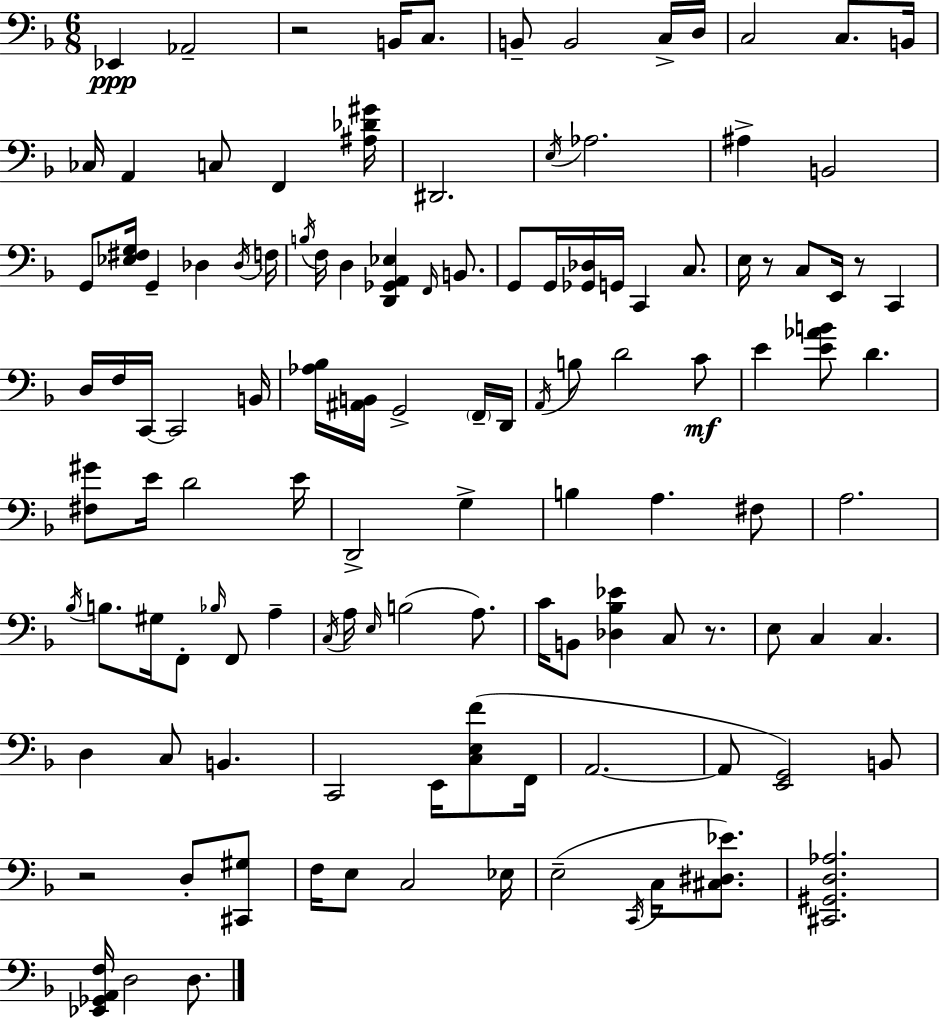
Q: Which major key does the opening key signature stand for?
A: F major